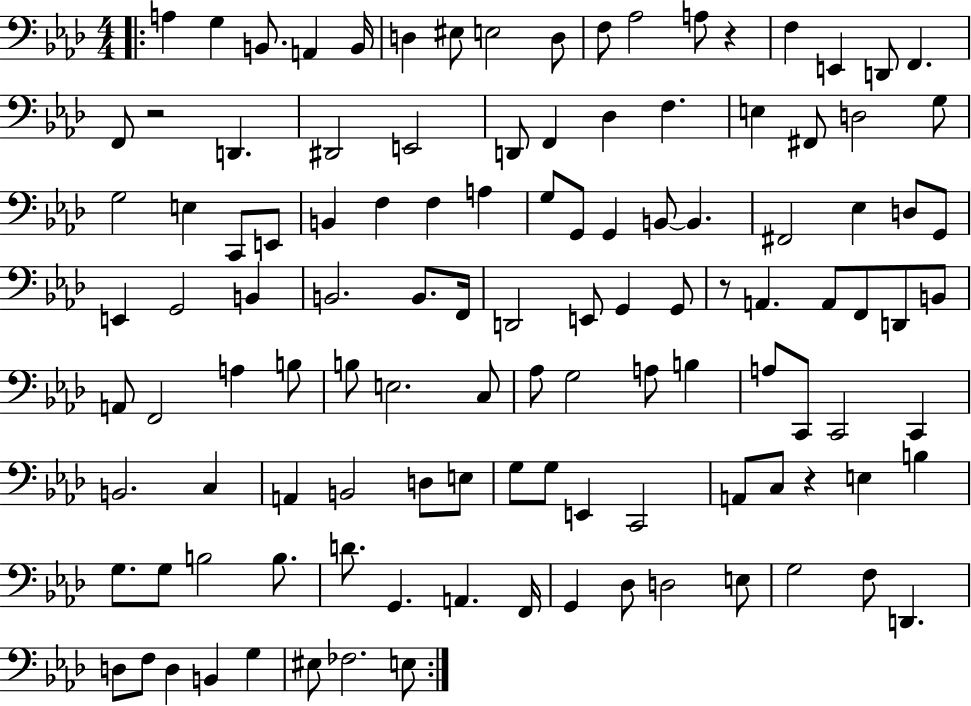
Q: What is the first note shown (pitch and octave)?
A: A3